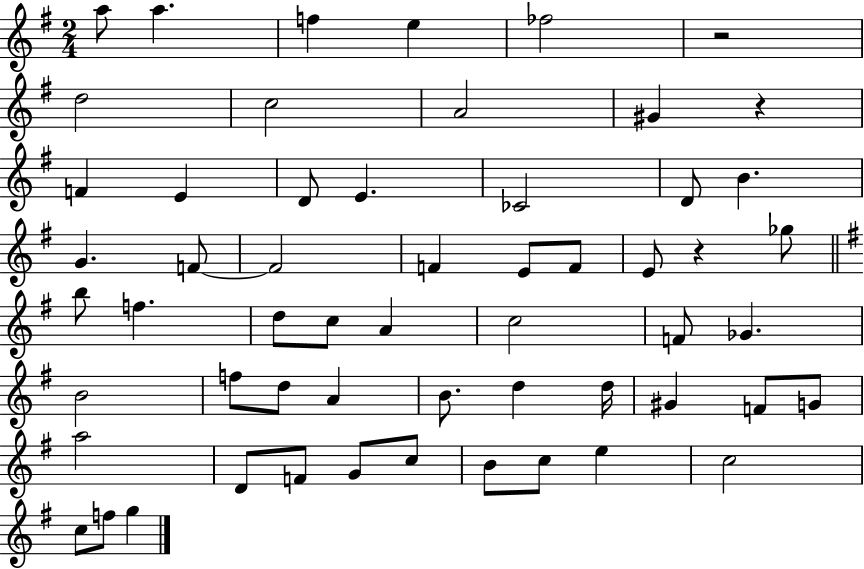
X:1
T:
M:2/4
L:1/8
K:G
a a3 | =f2 e2 | _f4 | z4 |
d4 | c4 | A4 | ^G2 z2 |
=F2 E2 | D E3 | _C4 | D B3 |
G3 =F- | =F4 | =F2 E =F | E z2 _g ||
K:Em
b =f3 | d c A2 | c4 | =F _G3 |
B4 | =f d A2 | B3/2 d2 d/2 | ^G2 =F =G |
a4 | D =F G c | B c e2 | c4 |
c =f g2 |]